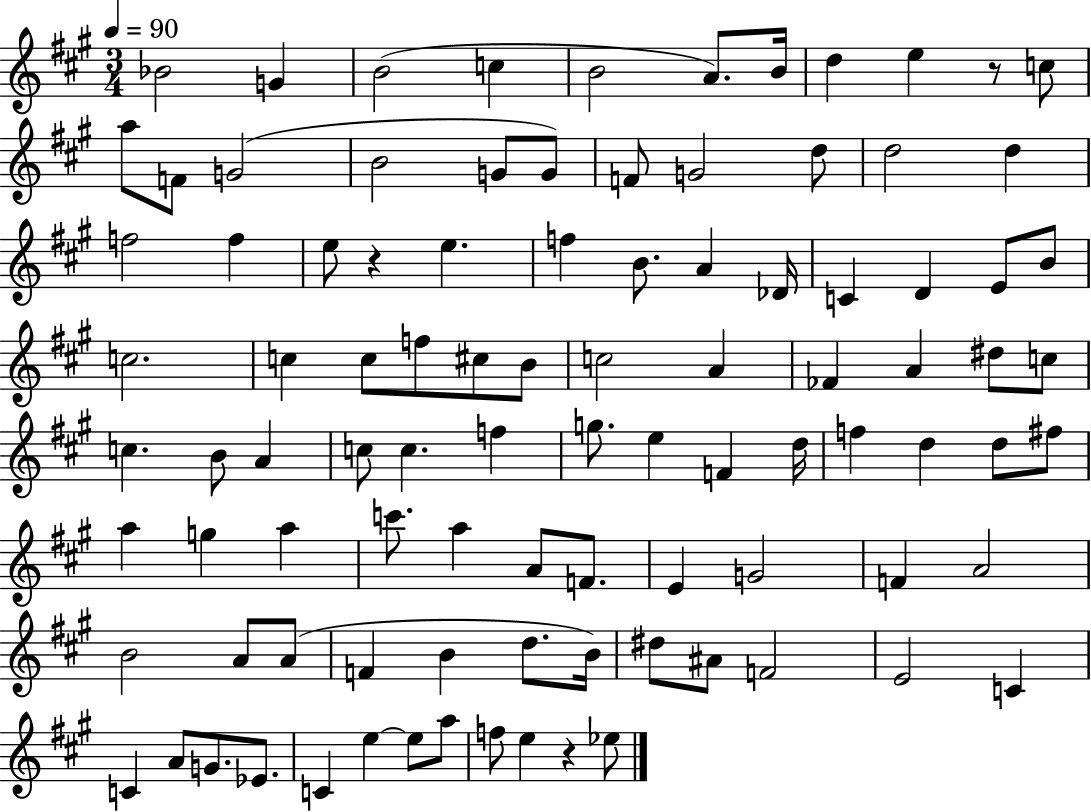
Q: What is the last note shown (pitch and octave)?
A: Eb5